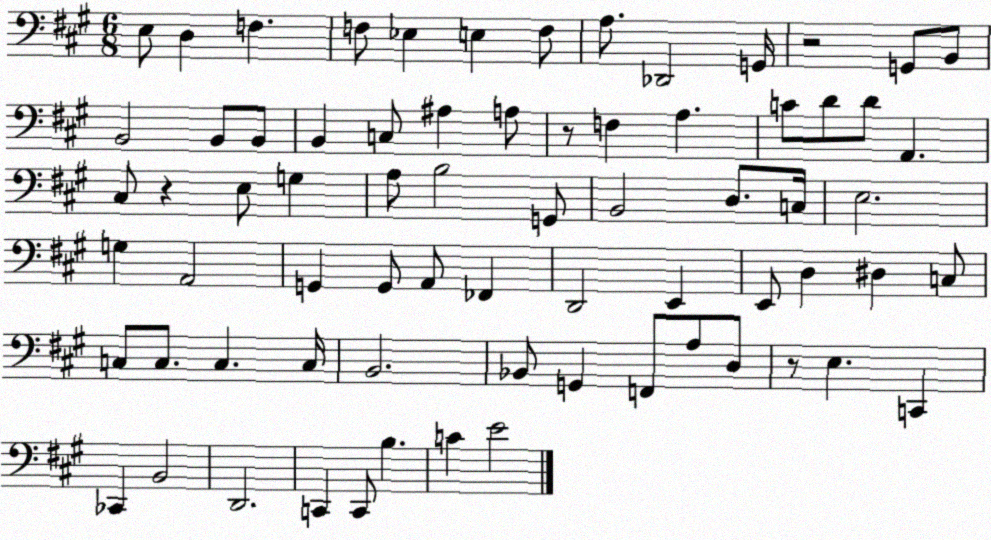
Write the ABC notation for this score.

X:1
T:
M:6/8
L:1/8
K:A clef=bass
E, D,2 =F,3 | =F, _E,2 =E,2 =F, | A,3/2 _D,,4 =G,,/2 | z4 =G,, B,, |
B,,4 B,, B,, | B,,2 =C, ^A,2 =A, | z =F,2 A,3 | =C D D A,,3 |
C, z2 E, =G,2 | A, B,4 =G,, | B,,4 D,3/2 =C,/2 | E,6 |
=G,2 A,,4 | =G,,2 =G,, A,, _F,,2 | D,,4 E,,2 | E,, D,2 ^D,2 =C, |
=C, =C,3/2 =C,3 =C,/2 | B,,6 | _B,, =G,,2 =F,, A, D, | z E,3 =C,,2 |
_C,,2 B,,4 | D,,6 | =C,,2 =C,, B,3 | =C2 E4 |]